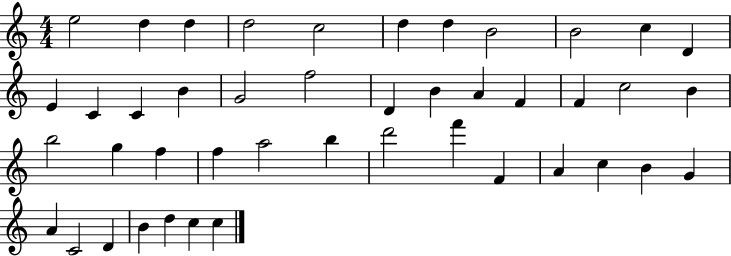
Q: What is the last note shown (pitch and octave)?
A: C5